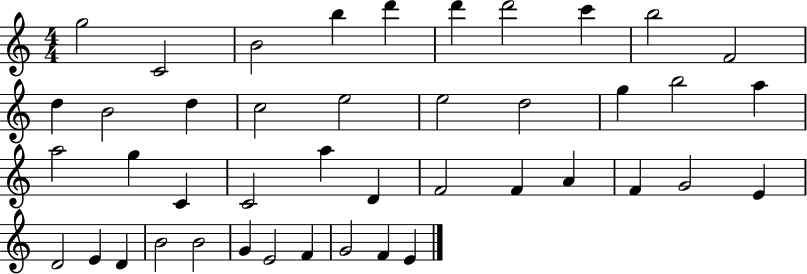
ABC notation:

X:1
T:
M:4/4
L:1/8
K:C
g4 C4 | B4 b2 d'2 | d'2 d'4 c'2 | b4 F4 |
d2 B4 d2 | c4 e4 | e4 d4 | g2 b4 a2 |
a4 g2 C2 | C4 a2 D2 | F4 F2 A2 | F2 G4 E2 |
D4 E2 D2 | B4 B4 | G2 E4 F2 | G4 F2 E2 |]